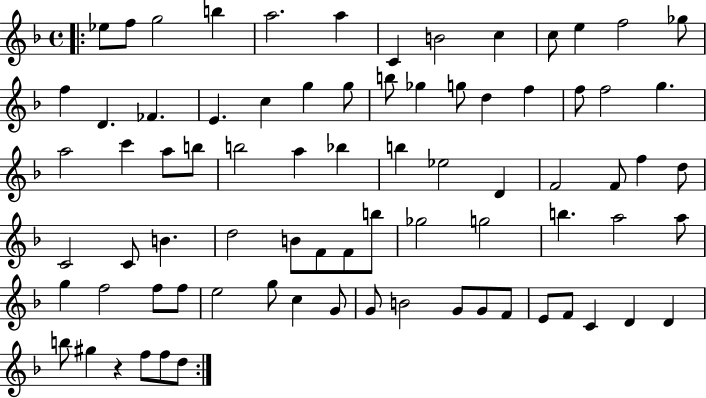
{
  \clef treble
  \time 4/4
  \defaultTimeSignature
  \key f \major
  \repeat volta 2 { \bar ".|:" ees''8 f''8 g''2 b''4 | a''2. a''4 | c'4 b'2 c''4 | c''8 e''4 f''2 ges''8 | \break f''4 d'4. fes'4. | e'4. c''4 g''4 g''8 | b''8 ges''4 g''8 d''4 f''4 | f''8 f''2 g''4. | \break a''2 c'''4 a''8 b''8 | b''2 a''4 bes''4 | b''4 ees''2 d'4 | f'2 f'8 f''4 d''8 | \break c'2 c'8 b'4. | d''2 b'8 f'8 f'8 b''8 | ges''2 g''2 | b''4. a''2 a''8 | \break g''4 f''2 f''8 f''8 | e''2 g''8 c''4 g'8 | g'8 b'2 g'8 g'8 f'8 | e'8 f'8 c'4 d'4 d'4 | \break b''8 gis''4 r4 f''8 f''8 d''8 | }
}